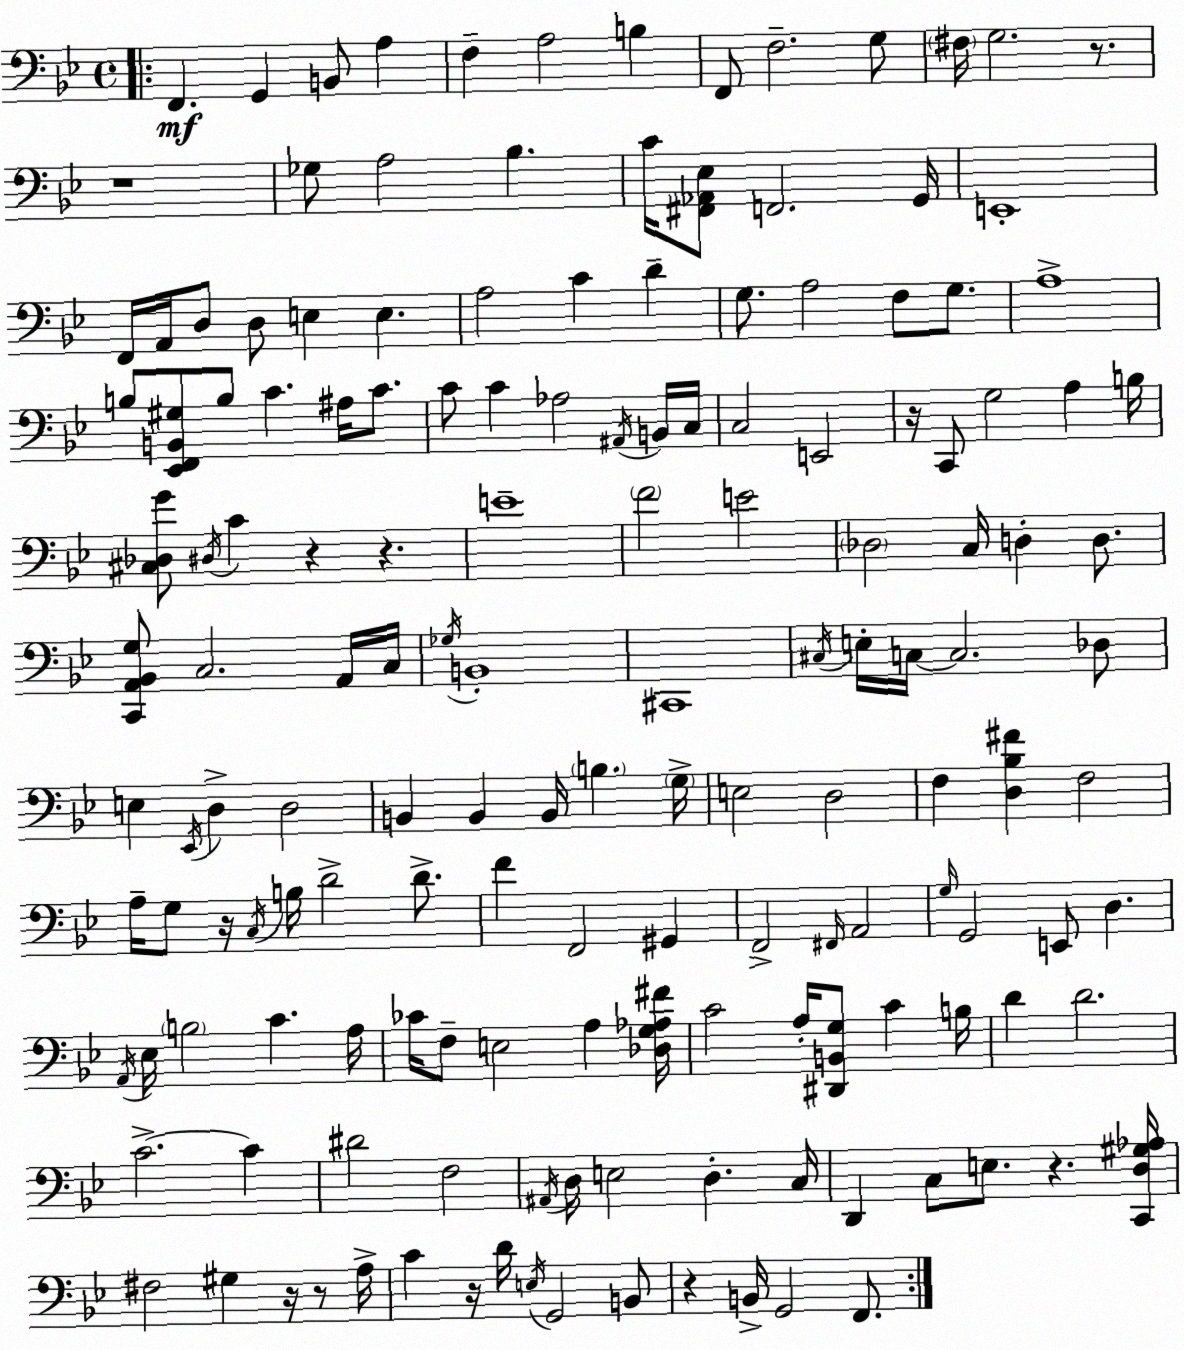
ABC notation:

X:1
T:
M:C
L:1/8
K:Gm clef=bass
|: !mf!F,,3 G,,2 =B,, A,2 | !tenuto!F,2 A,4 =B,2 | F,, !tenuto!F,6 G, | ^F,/2 G,6 z3/2 |
z8 | _G, A,4 B,3 | C/2 [^F,,_A,,E,] =F,,6 G,,/2 | .=E,,8 |
F,,/2 A,,/2 D, D, =E,2 =E,3 | A,4 C2 !tenuto!D2 | G,3/2 A,4 F, G,3/2 | !accent!A,8 |
=B, [E,,F,,=B,,^G,] =B, C3 ^A,/2 C3/2 | C C2 _A,4 {/^A,,/2} =B,,/2 C,/2 | C,4 =E,,4 | z/2 C,, G,4 A,2 =B,/2 |
[^C,_D,G] {/^D,/2} =C2 z2 z3 | !tenuto!=E8 | F4 =E4 | _D,4 C,/2 .=D,2 =D,3/2 |
[C,,A,,B,,G,] C,6 A,,/2 C,/2 | {/_G,/2} .=B,,8 | ^C,,8 | {/^C,/2} .=E,/2 =C,/2- =C,6 _D, |
=E,2 {/_E,,/2} !accent!D,2 D,4 | =B,,2 =B,,2 =B,,/2 =B,3 !accent!G,/2 | =E,4 D,4 | F,2 [D,B,^F]2 =F,4 |
!tenuto!A,/2 G, z/2 {/C,/2} =B,/2 !accent!D4 !accent!D3/2 | F2 F,,4 ^G,,2 | !accent!F,,4 {^F,,/2} A,,4 | {G,/2} G,,4 =E,, D,3 |
{/A,,/2} E,/2 =B,4 C3 A,/2 | _C/2 !tenuto!F, =E,4 A,2 [_D,G,_A,^F]/2 | C4 .A,/2 [^D,,=B,,G,] C2 =B,/2 | D2 D6 |
!accent!C6- C2 | ^D4 F,4 | {/^A,,/2} D,/2 =E,4 .D,3 C,/2 | D,,2 C, =E,3/2 z3 [C,,D,^G,_A,]/2 |
^F,4 ^G,2 z/2 z !accent!A,/2 | C2 z/2 D/2 {/=E,/2} G,,4 =B,, | z2 !accent!=B,,/2 G,,4 F,,3/2 :|